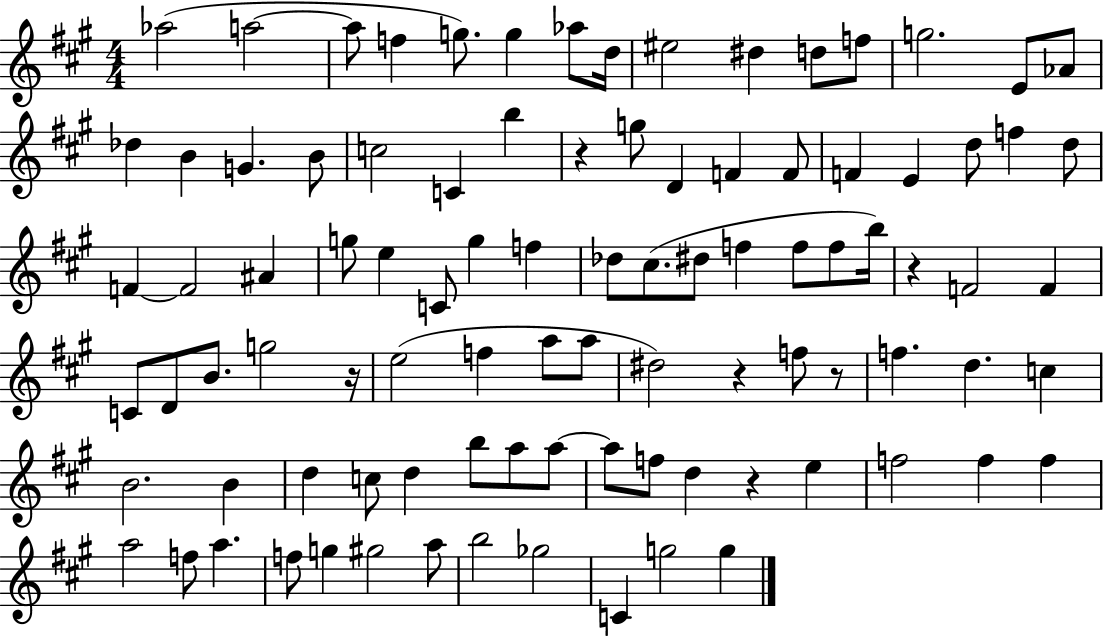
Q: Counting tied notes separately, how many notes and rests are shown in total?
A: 94